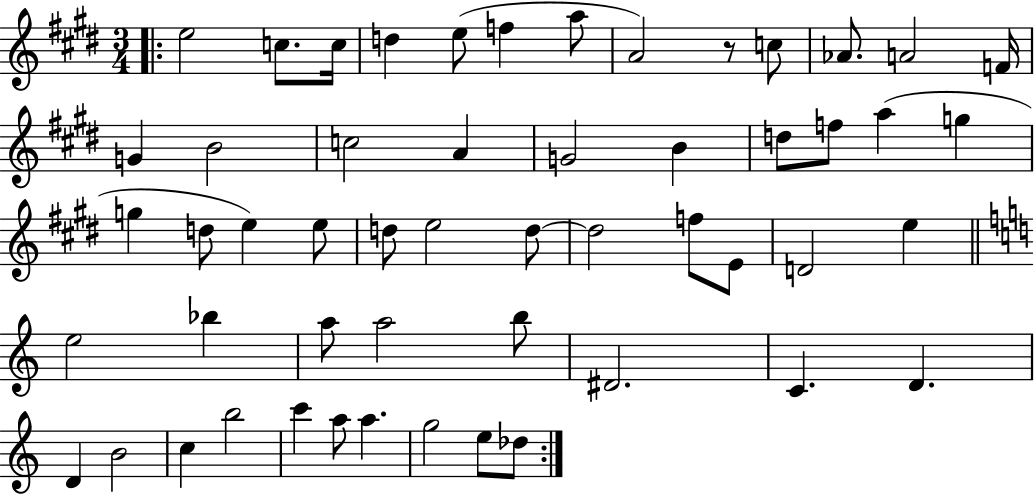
X:1
T:
M:3/4
L:1/8
K:E
|: e4 =c3/2 =c/2 | =d2 (e =f2 a | A4) z =c | _A3/2 =A4 =F/2 |
=G2 B4 | =c4 A2 | =G4 B2 | =d =f (a2 =g2 |
=g2 =d e2) e | =d e4 =d- | =d4 =f E | =D4 e2 ||
K:Am
e4 _b2 | a a4 b | ^D6 | C3 D3 |
D2 B4 | c2 b4 | c'2 a a3 | g4 e _d :|